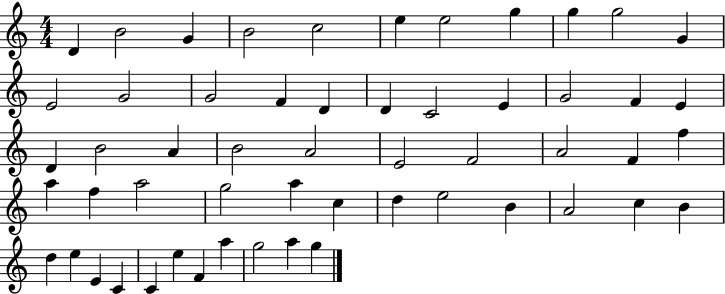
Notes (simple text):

D4/q B4/h G4/q B4/h C5/h E5/q E5/h G5/q G5/q G5/h G4/q E4/h G4/h G4/h F4/q D4/q D4/q C4/h E4/q G4/h F4/q E4/q D4/q B4/h A4/q B4/h A4/h E4/h F4/h A4/h F4/q F5/q A5/q F5/q A5/h G5/h A5/q C5/q D5/q E5/h B4/q A4/h C5/q B4/q D5/q E5/q E4/q C4/q C4/q E5/q F4/q A5/q G5/h A5/q G5/q